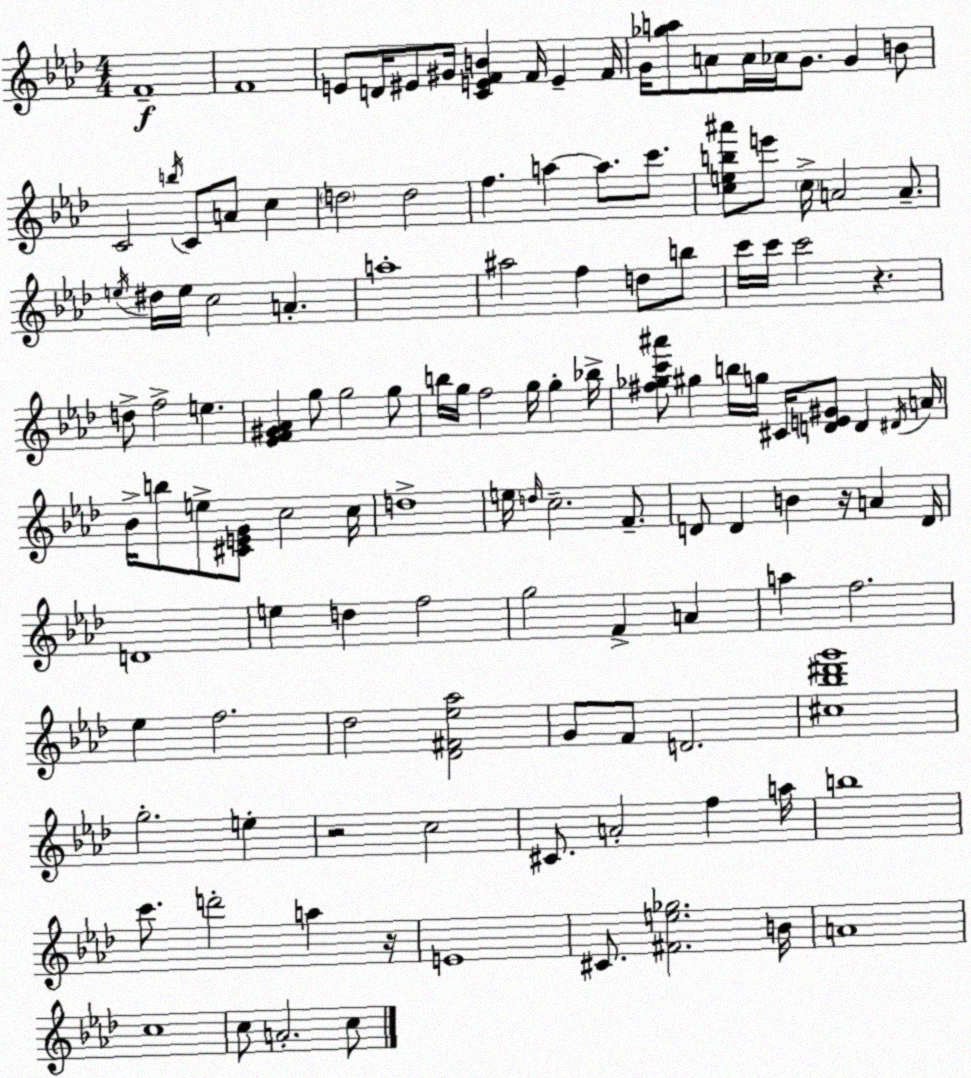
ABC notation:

X:1
T:
M:4/4
L:1/8
K:Fm
!f!!tenuto!F8 | F8 | =E =D/2 ^E ^G/2 [C=EF=B]2 F/2 !tenuto!=E2 F/2 | G/2 [_g=a] =A =A/2 _A/2 =G3/2 =G2 =B |
C4 {/=b/2} C =A c2 | =d4 =d4 | f3 =a2- =a3/2 c'3/2 | [c=e=b^a'] =e' !accent!c/2 =A4 !tenuto!=A3/2 |
{/=e/2} ^d/2 =e/2 c4 .=A3 | .=a8 | ^a4 f2 =d =b | c'/2 c'/2 c'4 z3 |
!accent!=d !accent!f4 =e3 | [EF^GA]2 =g =g4 =g | =b/2 g/2 f4 g/2 .g2 !accent!_b/2 | [^f_gc'^a'] ^g2 =b/2 =g/2 ^C/2 [=D=E^G] =D2 {/^D/2} =A/2 |
!accent!B/2 =b !accent!=e [^C=EG] =c4 =c/2 | !accent!=d8 | =e/2 {=d/2} !tenuto!c6 !tenuto!F3/2 | =D =D2 =B2 z/2 =A2 =D/2 |
=D8 | =e2 =d2 f4 | g4 !accent!F2 =A2 | =a2 f6 |
e2 f6 | d4 [D^Fea]4 | G F =D6 | [^cb^d'g']8 |
.g6 .=e2 | z4 c4 | ^C3/2 .=A4 f2 =a/2 | =b8 |
c'3/2 .=d'4 =a2 z/2 | =E8 | ^C3/2 [^F=e_g]6 =B/2 | =A8 |
c8 | c .=A6 c |]